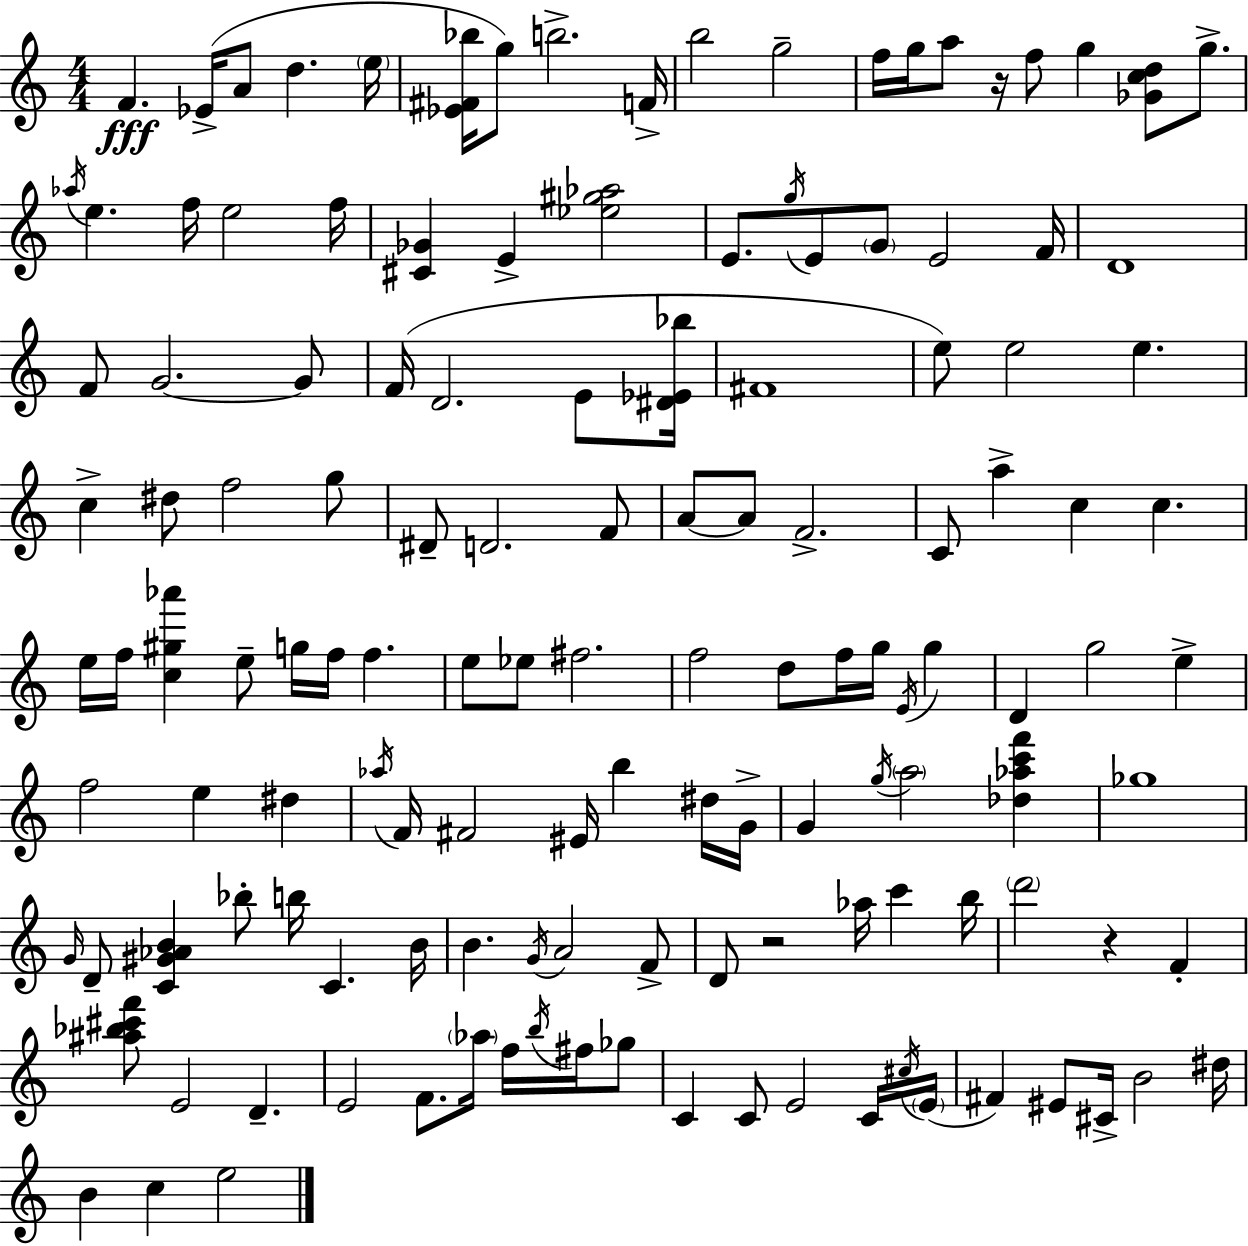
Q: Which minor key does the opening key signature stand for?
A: A minor